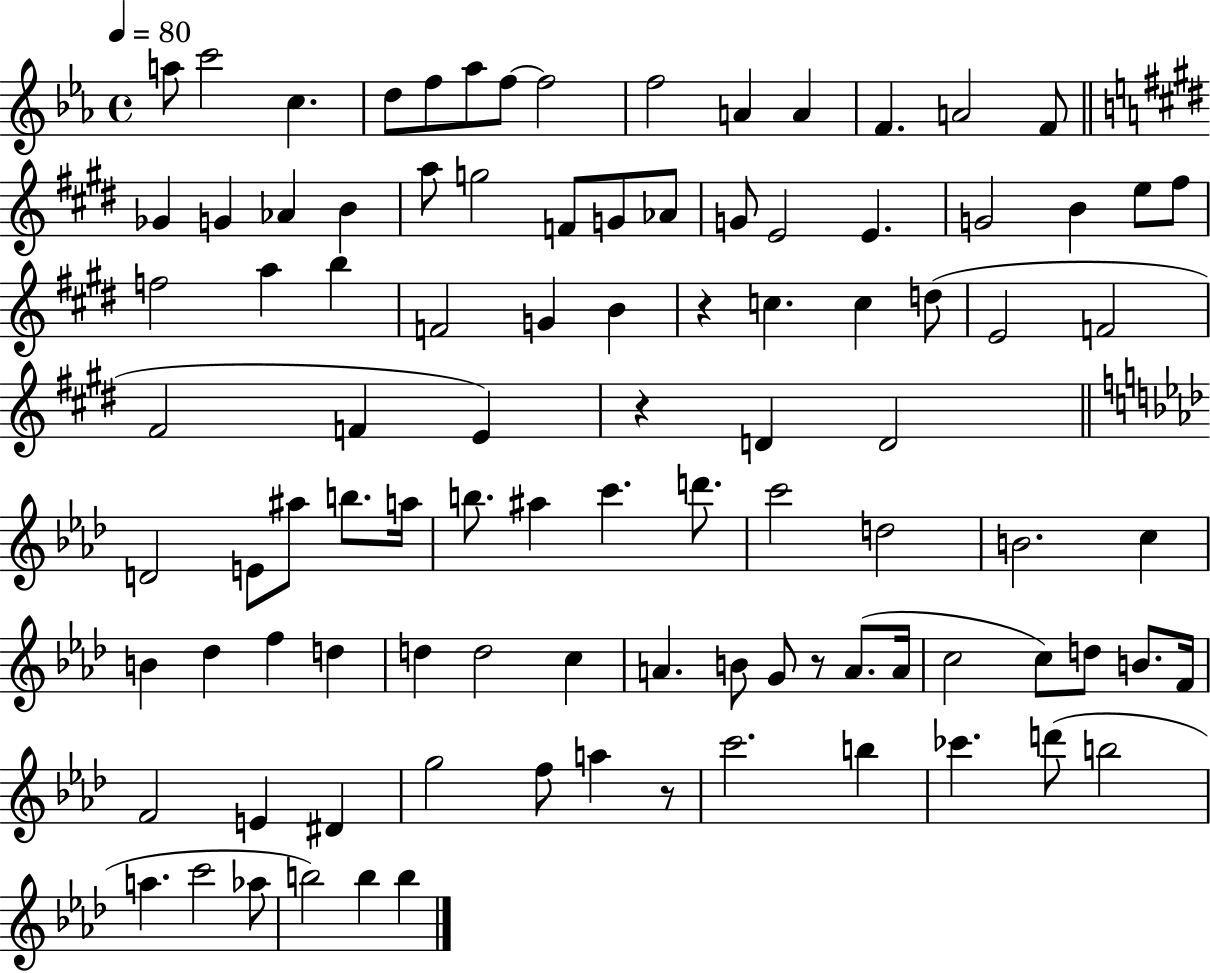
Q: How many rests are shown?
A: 4